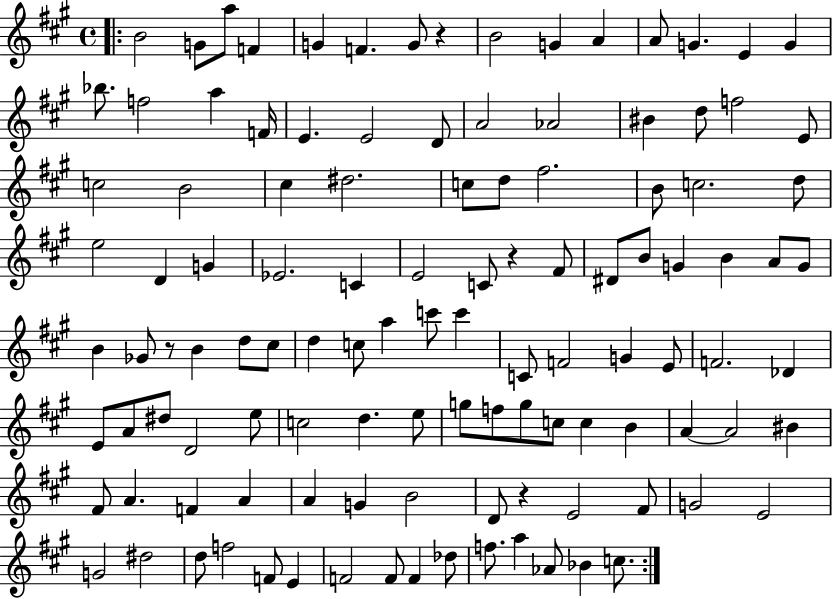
B4/h G4/e A5/e F4/q G4/q F4/q. G4/e R/q B4/h G4/q A4/q A4/e G4/q. E4/q G4/q Bb5/e. F5/h A5/q F4/s E4/q. E4/h D4/e A4/h Ab4/h B#4/q D5/e F5/h E4/e C5/h B4/h C#5/q D#5/h. C5/e D5/e F#5/h. B4/e C5/h. D5/e E5/h D4/q G4/q Eb4/h. C4/q E4/h C4/e R/q F#4/e D#4/e B4/e G4/q B4/q A4/e G4/e B4/q Gb4/e R/e B4/q D5/e C#5/e D5/q C5/e A5/q C6/e C6/q C4/e F4/h G4/q E4/e F4/h. Db4/q E4/e A4/e D#5/e D4/h E5/e C5/h D5/q. E5/e G5/e F5/e G5/e C5/e C5/q B4/q A4/q A4/h B#4/q F#4/e A4/q. F4/q A4/q A4/q G4/q B4/h D4/e R/q E4/h F#4/e G4/h E4/h G4/h D#5/h D5/e F5/h F4/e E4/q F4/h F4/e F4/q Db5/e F5/e. A5/q Ab4/e Bb4/q C5/e.